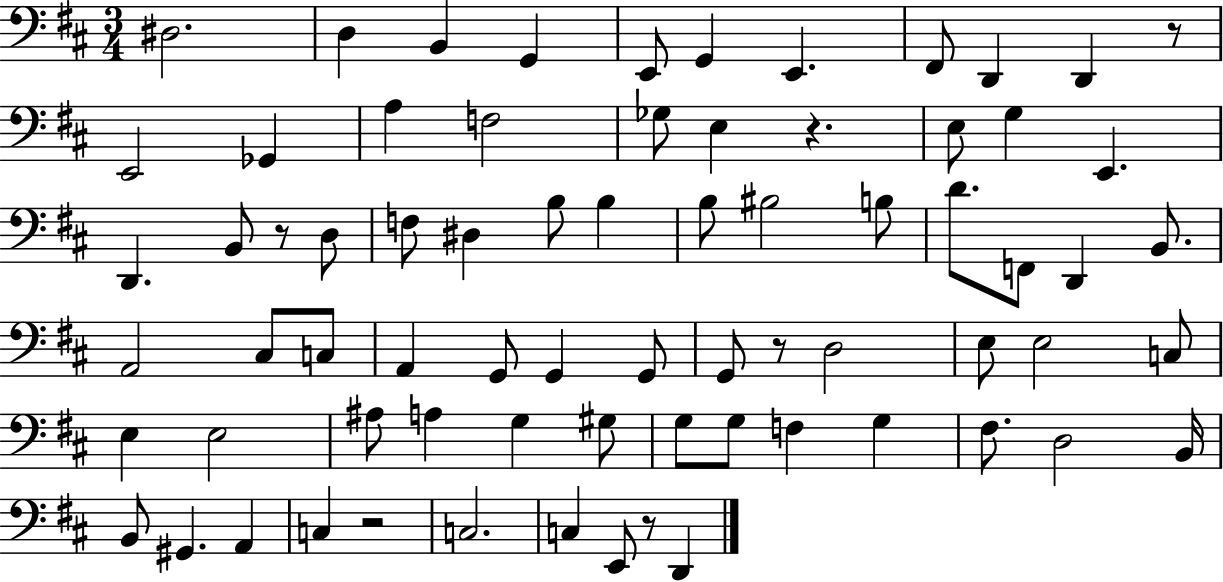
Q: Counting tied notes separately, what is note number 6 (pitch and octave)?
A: G2